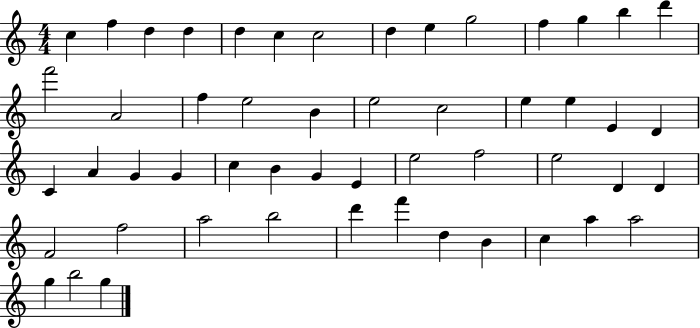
C5/q F5/q D5/q D5/q D5/q C5/q C5/h D5/q E5/q G5/h F5/q G5/q B5/q D6/q F6/h A4/h F5/q E5/h B4/q E5/h C5/h E5/q E5/q E4/q D4/q C4/q A4/q G4/q G4/q C5/q B4/q G4/q E4/q E5/h F5/h E5/h D4/q D4/q F4/h F5/h A5/h B5/h D6/q F6/q D5/q B4/q C5/q A5/q A5/h G5/q B5/h G5/q